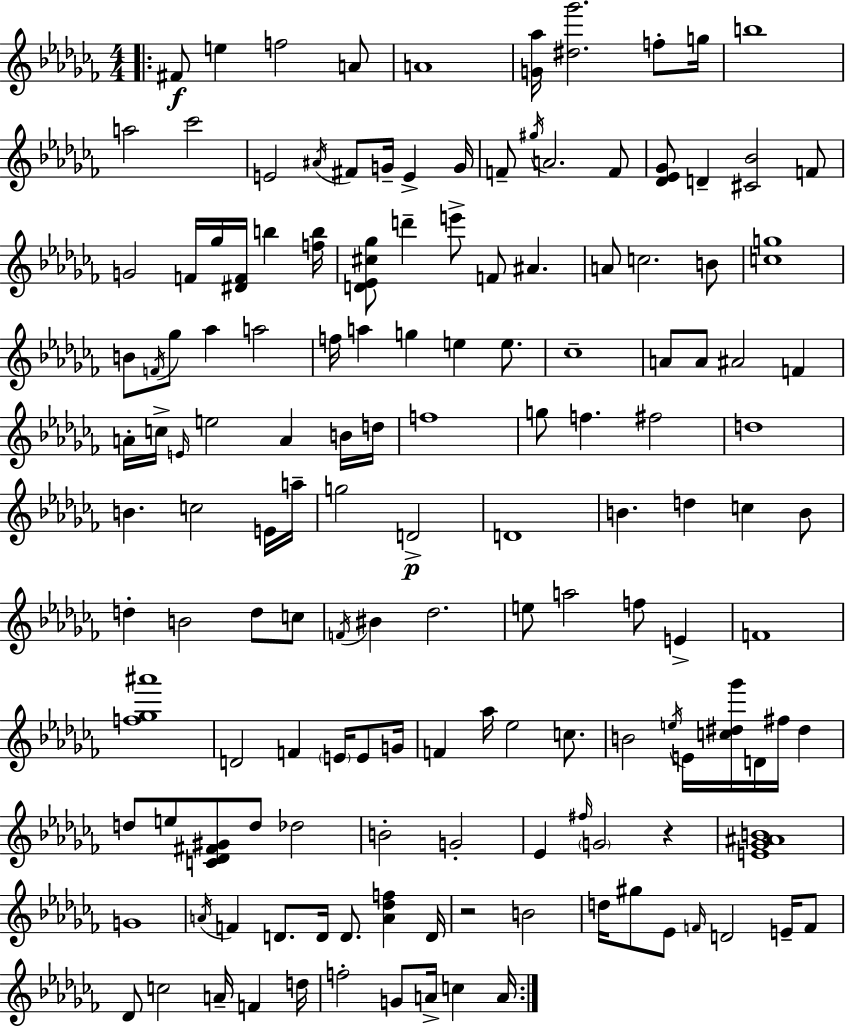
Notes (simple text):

F#4/e E5/q F5/h A4/e A4/w [G4,Ab5]/s [D#5,Gb6]/h. F5/e G5/s B5/w A5/h Cb6/h E4/h {A#4/s} F#4/e G4/s E4/q G4/s F4/e {G#5/s} A4/h. F4/e [Db4,Eb4,Gb4]/e D4/q [C#4,Bb4]/h F4/e G4/h F4/s Gb5/s [D#4,F4]/s B5/q [F5,B5]/s [D4,Eb4,C#5,Gb5]/e D6/q E6/e F4/e A#4/q. A4/e C5/h. B4/e [C5,G5]/w B4/e {F4/s} Gb5/e Ab5/q A5/h F5/s A5/q G5/q E5/q E5/e. Cb5/w A4/e A4/e A#4/h F4/q A4/s C5/s {E4/s} E5/h A4/q B4/s D5/s F5/w G5/e F5/q. F#5/h D5/w B4/q. C5/h E4/s A5/s G5/h D4/h D4/w B4/q. D5/q C5/q B4/e D5/q B4/h D5/e C5/e {F4/s} B#4/q Db5/h. E5/e A5/h F5/e E4/q F4/w [F5,Gb5,A#6]/w D4/h F4/q E4/s E4/e G4/s F4/q Ab5/s Eb5/h C5/e. B4/h {E5/s} E4/s [C5,D#5,Gb6]/s D4/s F#5/s D#5/q D5/e E5/e [C4,Db4,F#4,G#4]/e D5/e Db5/h B4/h G4/h Eb4/q {F#5/s} G4/h R/q [E4,Gb4,A#4,B4]/w G4/w {A4/s} F4/q D4/e. D4/s D4/e. [A4,Db5,F5]/q D4/s R/h B4/h D5/s G#5/e Eb4/e {F4/s} D4/h E4/s F4/e Db4/e C5/h A4/s F4/q D5/s F5/h G4/e A4/s C5/q A4/s